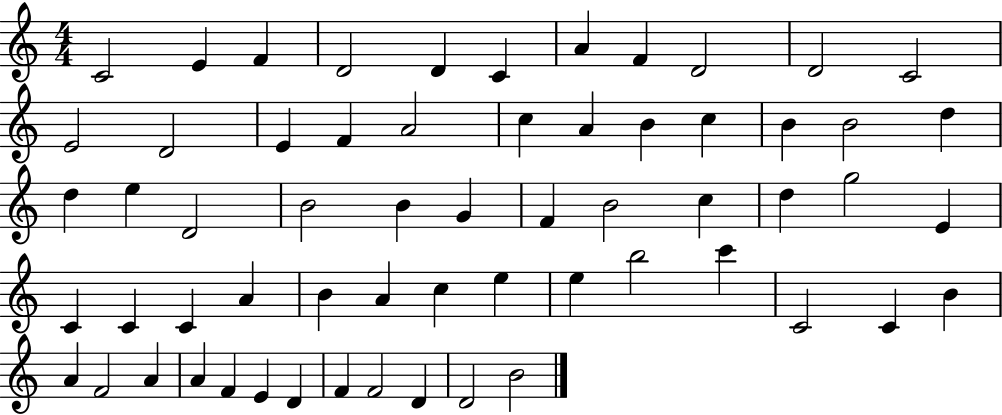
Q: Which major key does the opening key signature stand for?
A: C major